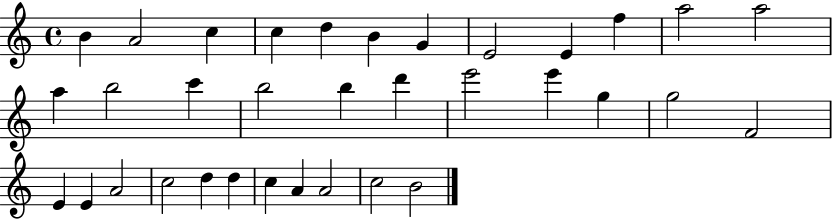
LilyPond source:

{
  \clef treble
  \time 4/4
  \defaultTimeSignature
  \key c \major
  b'4 a'2 c''4 | c''4 d''4 b'4 g'4 | e'2 e'4 f''4 | a''2 a''2 | \break a''4 b''2 c'''4 | b''2 b''4 d'''4 | e'''2 e'''4 g''4 | g''2 f'2 | \break e'4 e'4 a'2 | c''2 d''4 d''4 | c''4 a'4 a'2 | c''2 b'2 | \break \bar "|."
}